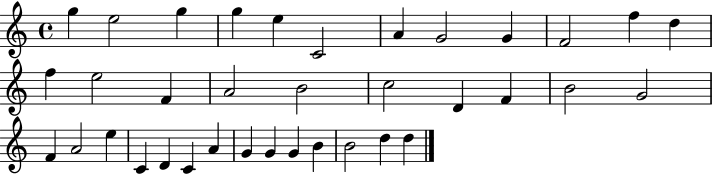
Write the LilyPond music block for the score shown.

{
  \clef treble
  \time 4/4
  \defaultTimeSignature
  \key c \major
  g''4 e''2 g''4 | g''4 e''4 c'2 | a'4 g'2 g'4 | f'2 f''4 d''4 | \break f''4 e''2 f'4 | a'2 b'2 | c''2 d'4 f'4 | b'2 g'2 | \break f'4 a'2 e''4 | c'4 d'4 c'4 a'4 | g'4 g'4 g'4 b'4 | b'2 d''4 d''4 | \break \bar "|."
}